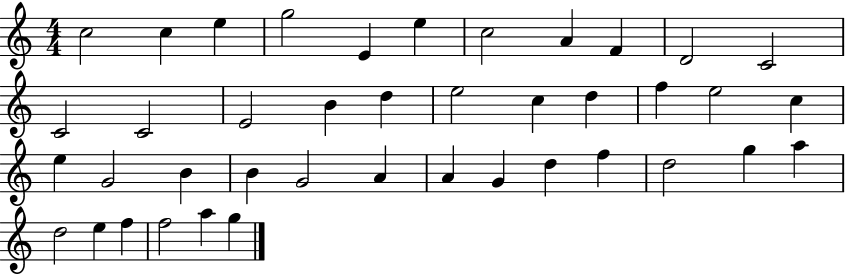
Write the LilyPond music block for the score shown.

{
  \clef treble
  \numericTimeSignature
  \time 4/4
  \key c \major
  c''2 c''4 e''4 | g''2 e'4 e''4 | c''2 a'4 f'4 | d'2 c'2 | \break c'2 c'2 | e'2 b'4 d''4 | e''2 c''4 d''4 | f''4 e''2 c''4 | \break e''4 g'2 b'4 | b'4 g'2 a'4 | a'4 g'4 d''4 f''4 | d''2 g''4 a''4 | \break d''2 e''4 f''4 | f''2 a''4 g''4 | \bar "|."
}